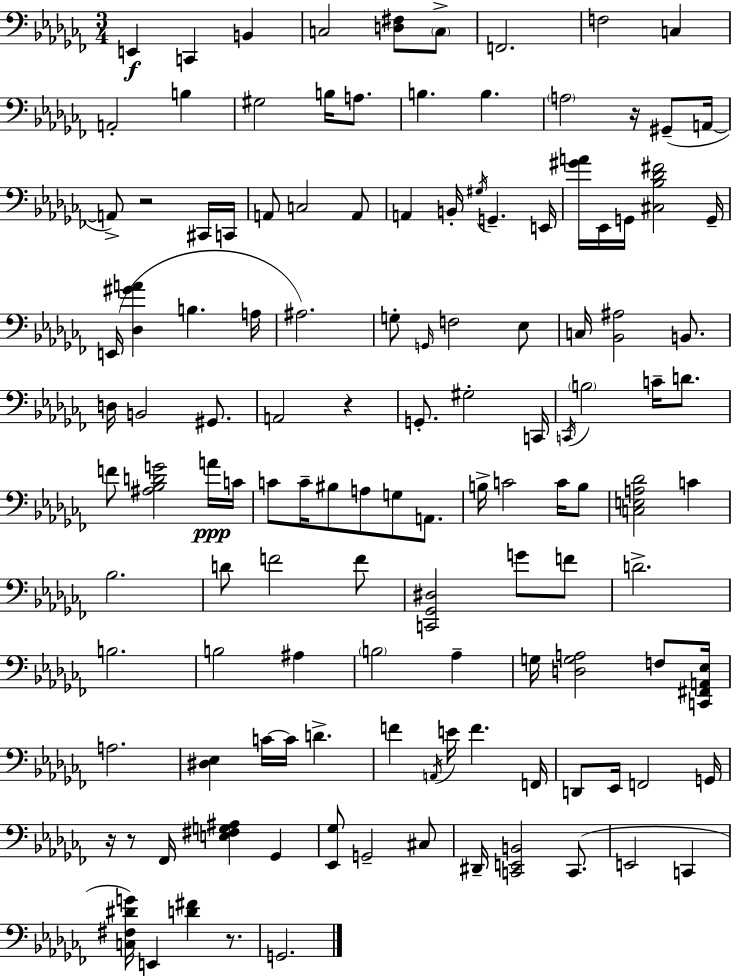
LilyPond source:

{
  \clef bass
  \numericTimeSignature
  \time 3/4
  \key aes \minor
  e,4\f c,4 b,4 | c2 <d fis>8 \parenthesize c8-> | f,2. | f2 c4 | \break a,2-. b4 | gis2 b16 a8. | b4. b4. | \parenthesize a2 r16 gis,8--( a,16~ | \break a,8->) r2 cis,16 c,16 | a,8 c2 a,8 | a,4 b,16-. \acciaccatura { gis16 } g,4.-- e,16 | <gis' a'>16 ees,16 g,16 <cis bes des' fis'>2 g,16-- | \break e,16( <des gis' a'>4 b4. a16 | ais2.) | g8-. \grace { g,16 } f2 ees8 | c16 <bes, ais>2 b,8. | \break d16 b,2 gis,8. | a,2 r4 | g,8.-. gis2-. c,16 | \acciaccatura { c,16 } \parenthesize b2 c'16-- d'8. | \break f'8 <ais bes d' g'>2 a'16\ppp c'16 | c'8 c'16-- bis8 a8 g8 a,8. | b16-> c'2 c'16 b8 | <c e a des'>2 c'4 | \break bes2. | d'8 f'2 f'8 | <c, ges, dis>2 g'8 f'8 | d'2.-> | \break b2. | b2 ais4 | \parenthesize b2 aes4-- | g16 <d g a>2 f8 <c, fis, a, ees>16 | \break a2. | <dis ees>4 c'16~ c'16 d'4.-> | f'4 \acciaccatura { a,16 } e'16 f'4. f,16 | d,8 ees,16 f,2 g,16 | \break r16 r8 fes,16 <e fis g ais>4 ges,4 | <ees, ges>8 g,2-- cis8 | dis,16-- <c, e, b,>2 c,8.( | e,2 c,4 | \break <c fis dis' g'>16) e,4 <d' fis'>4 r8. | g,2. | \bar "|."
}